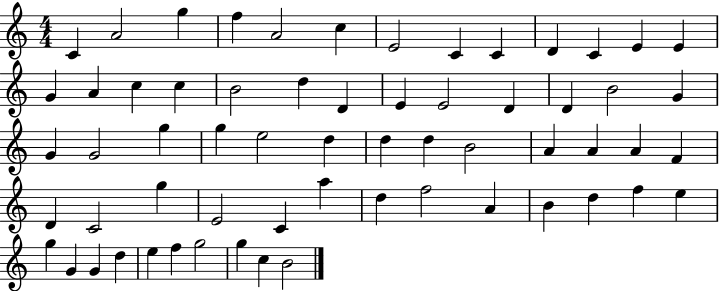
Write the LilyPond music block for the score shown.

{
  \clef treble
  \numericTimeSignature
  \time 4/4
  \key c \major
  c'4 a'2 g''4 | f''4 a'2 c''4 | e'2 c'4 c'4 | d'4 c'4 e'4 e'4 | \break g'4 a'4 c''4 c''4 | b'2 d''4 d'4 | e'4 e'2 d'4 | d'4 b'2 g'4 | \break g'4 g'2 g''4 | g''4 e''2 d''4 | d''4 d''4 b'2 | a'4 a'4 a'4 f'4 | \break d'4 c'2 g''4 | e'2 c'4 a''4 | d''4 f''2 a'4 | b'4 d''4 f''4 e''4 | \break g''4 g'4 g'4 d''4 | e''4 f''4 g''2 | g''4 c''4 b'2 | \bar "|."
}